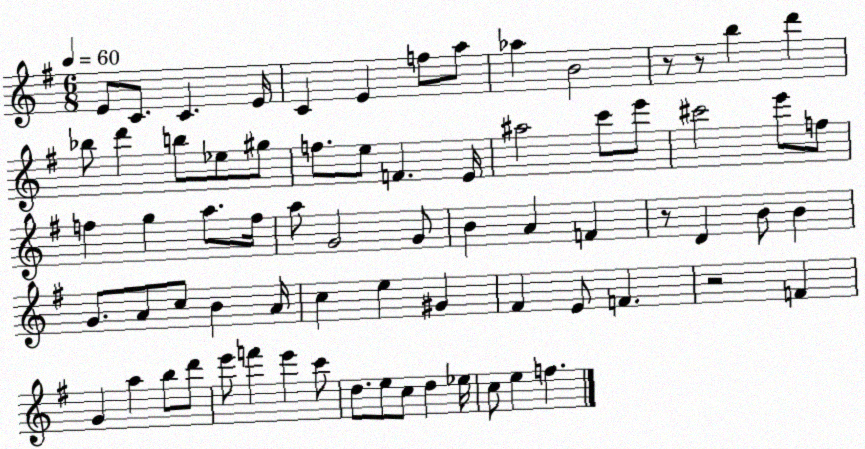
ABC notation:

X:1
T:
M:6/8
L:1/8
Q:1/4=60
K:G
E C3/2 C3 E/2 | C2 E2 =f a | _a2 B4 | z z b2 d'2 |
_b d'2 =b _e ^g | =f3/2 e =F3 E/2 | ^a4 c' e' | ^c'4 e' =f |
=f2 g2 a3/2 =f/2 | a G4 G | B2 A2 =F2 | z D2 B B2 |
G3/2 A c B2 A/2 | c2 e2 ^G2 | F2 E =F3 | z4 =F2 |
G2 a2 b d' | e' =f'2 e'2 c' | d3/2 e c d2 _e/2 | c e2 =f3 |]